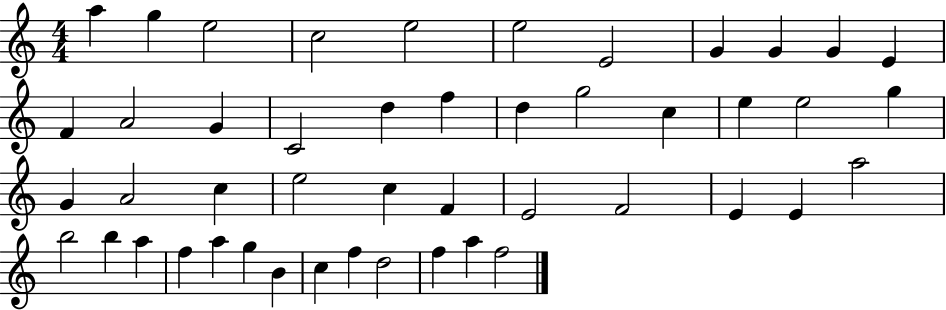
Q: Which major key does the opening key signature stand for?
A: C major